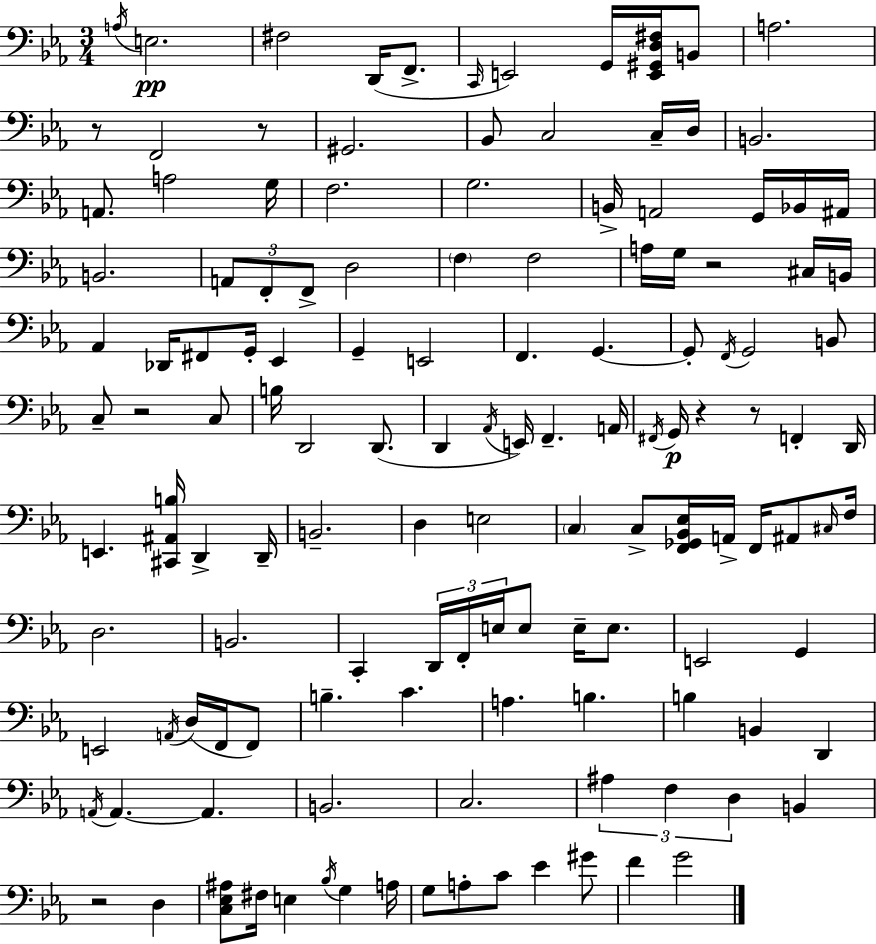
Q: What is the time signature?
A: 3/4